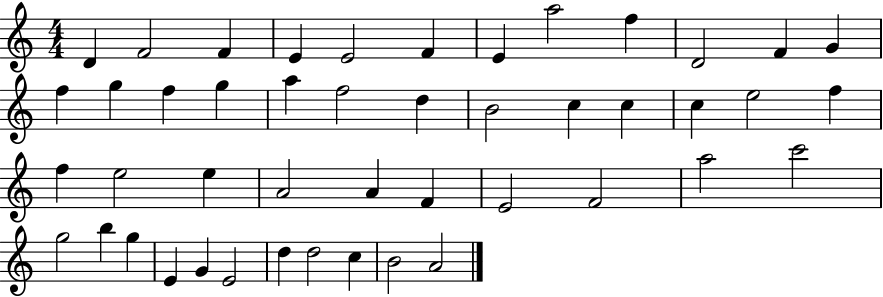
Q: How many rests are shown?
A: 0